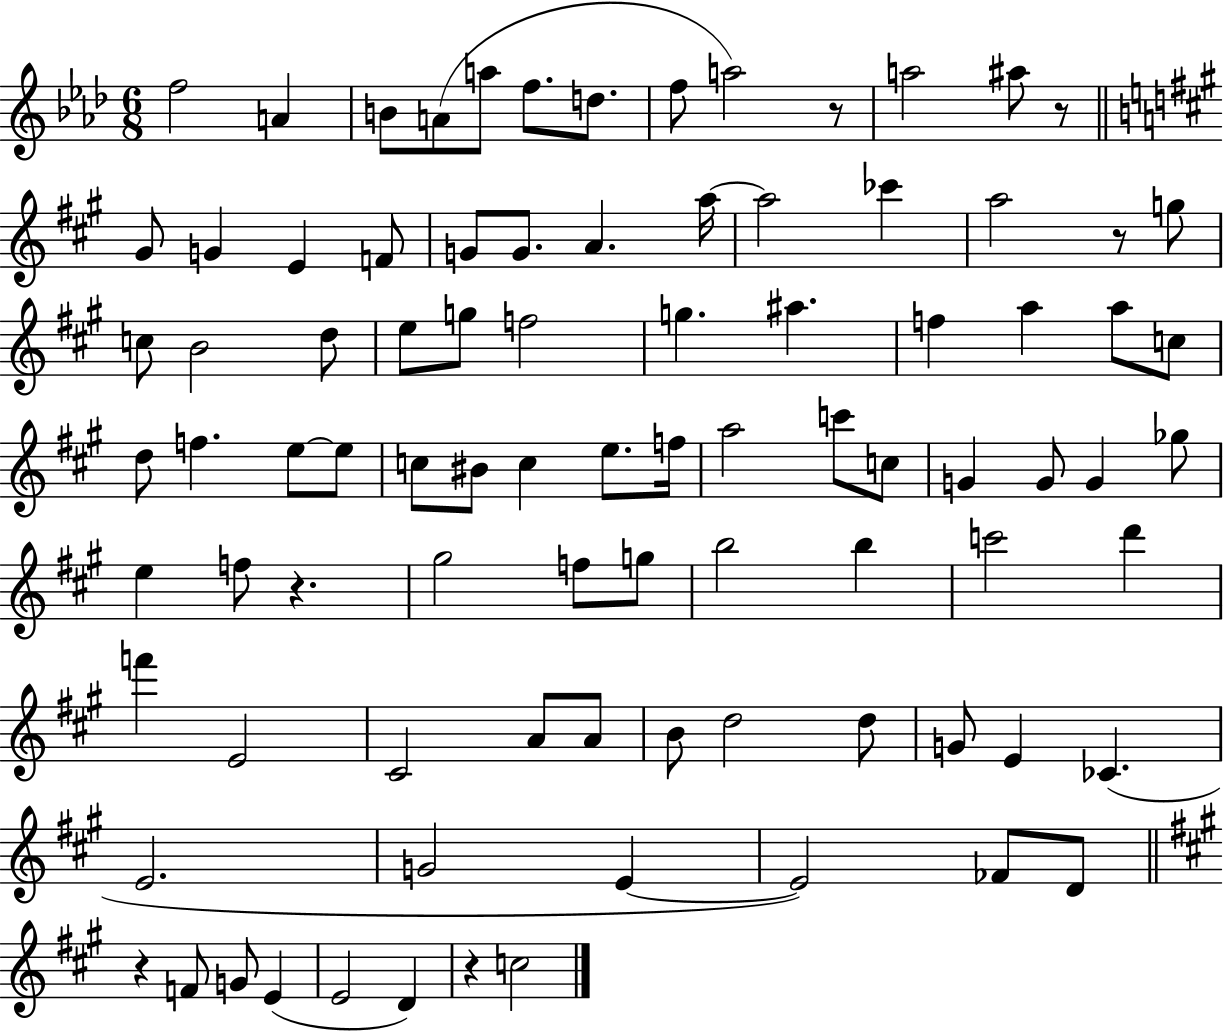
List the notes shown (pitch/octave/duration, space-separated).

F5/h A4/q B4/e A4/e A5/e F5/e. D5/e. F5/e A5/h R/e A5/h A#5/e R/e G#4/e G4/q E4/q F4/e G4/e G4/e. A4/q. A5/s A5/h Cb6/q A5/h R/e G5/e C5/e B4/h D5/e E5/e G5/e F5/h G5/q. A#5/q. F5/q A5/q A5/e C5/e D5/e F5/q. E5/e E5/e C5/e B#4/e C5/q E5/e. F5/s A5/h C6/e C5/e G4/q G4/e G4/q Gb5/e E5/q F5/e R/q. G#5/h F5/e G5/e B5/h B5/q C6/h D6/q F6/q E4/h C#4/h A4/e A4/e B4/e D5/h D5/e G4/e E4/q Cb4/q. E4/h. G4/h E4/q E4/h Fb4/e D4/e R/q F4/e G4/e E4/q E4/h D4/q R/q C5/h